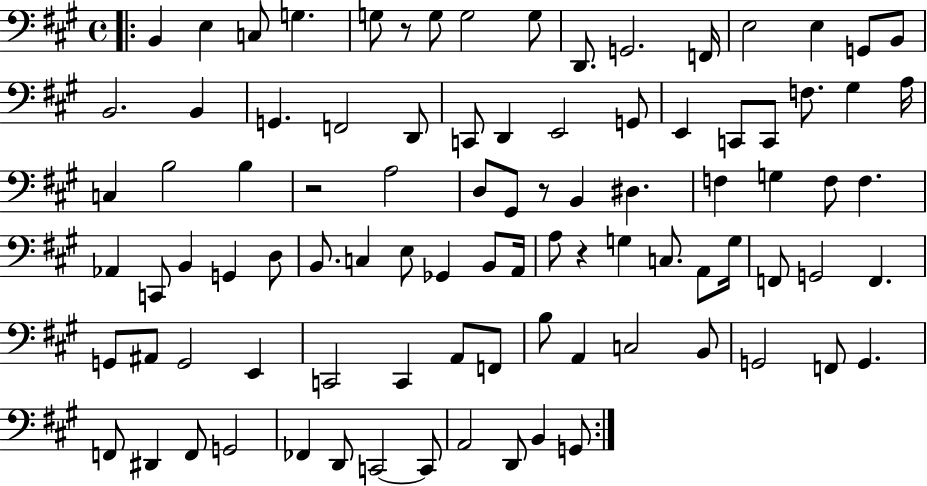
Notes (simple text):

B2/q E3/q C3/e G3/q. G3/e R/e G3/e G3/h G3/e D2/e. G2/h. F2/s E3/h E3/q G2/e B2/e B2/h. B2/q G2/q. F2/h D2/e C2/e D2/q E2/h G2/e E2/q C2/e C2/e F3/e. G#3/q A3/s C3/q B3/h B3/q R/h A3/h D3/e G#2/e R/e B2/q D#3/q. F3/q G3/q F3/e F3/q. Ab2/q C2/e B2/q G2/q D3/e B2/e. C3/q E3/e Gb2/q B2/e A2/s A3/e R/q G3/q C3/e. A2/e G3/s F2/e G2/h F2/q. G2/e A#2/e G2/h E2/q C2/h C2/q A2/e F2/e B3/e A2/q C3/h B2/e G2/h F2/e G2/q. F2/e D#2/q F2/e G2/h Fb2/q D2/e C2/h C2/e A2/h D2/e B2/q G2/e